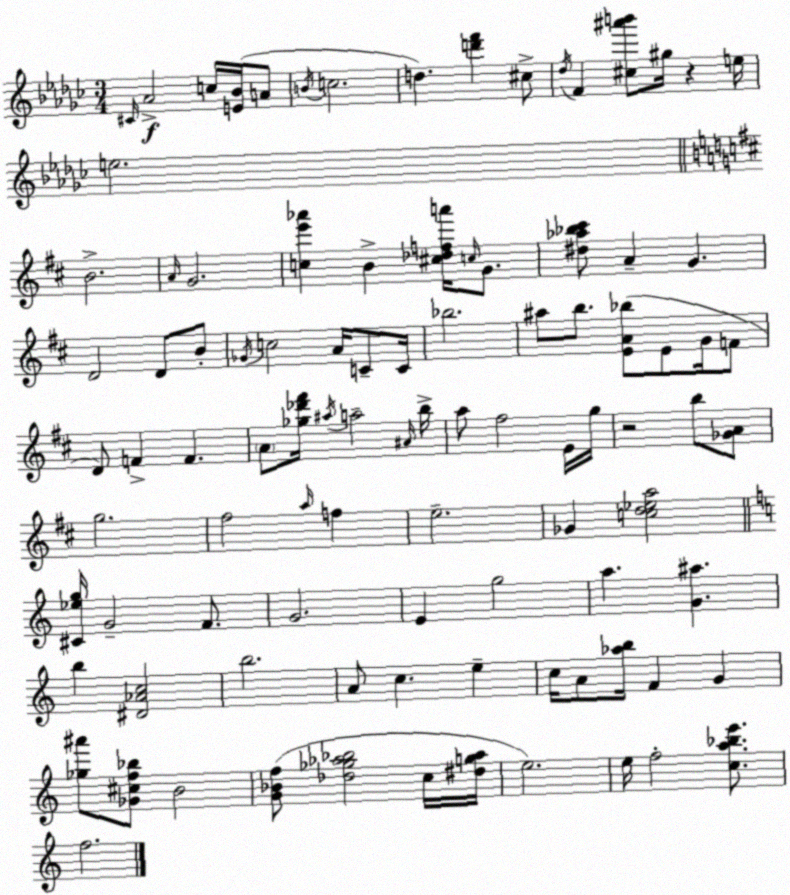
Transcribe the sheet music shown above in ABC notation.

X:1
T:
M:3/4
L:1/8
K:Ebm
{^C/2} !f!!accent!A4 =c/2 ([=EB]/2 =A | {/=B/2} =c6 | =d3) [=d'f']2 !accent!^c | {/d/2} F2 [^c^a'=b'] ^g/2 z2 =e/2 |
=e6 ||
K:Bm
!accent!B6 | {A/2} G6 | [=ce'_a']2 !accent!B2 [^c_d=f=a']/2 {=c/2} G3/2 | [^d_a_bc'] !tenuto!=A2 G3 |
D4 D .B | {/_G/2} =c4 A/2 !tenuto!=C =C/2 | _b6 | ^a b3/2 ([E=A_b] E G/2 =F |
D) !accent!=F2 =F3 | A [_g_d'f']/2 {/^a/2} !tenuto!=a4 {^A/2} !accent!b/2 | a f4 E/2 g/2 | z4 b [_GA] |
g6 | f4 {a/2} =f2 | !tenuto!e6 | _G2 [=cd_ea]4 ||
K:C
[^C_eg]/2 !tenuto!G4 F3/2 | G6 | E2 g4 | a3 [G^a]3 |
b2 [^D_Ac]4 | b6 | A c3 !tenuto!e2 | c/2 A [_ab]/2 F2 G2 |
[_g^a'] [_G^cf_b] =B4 | ([G_Bf] [_d_g_a_b]4 c/2 [^d=g_a]/2 | e6) | e/2 .f4 [ca_be']3/2 |
f6 |]